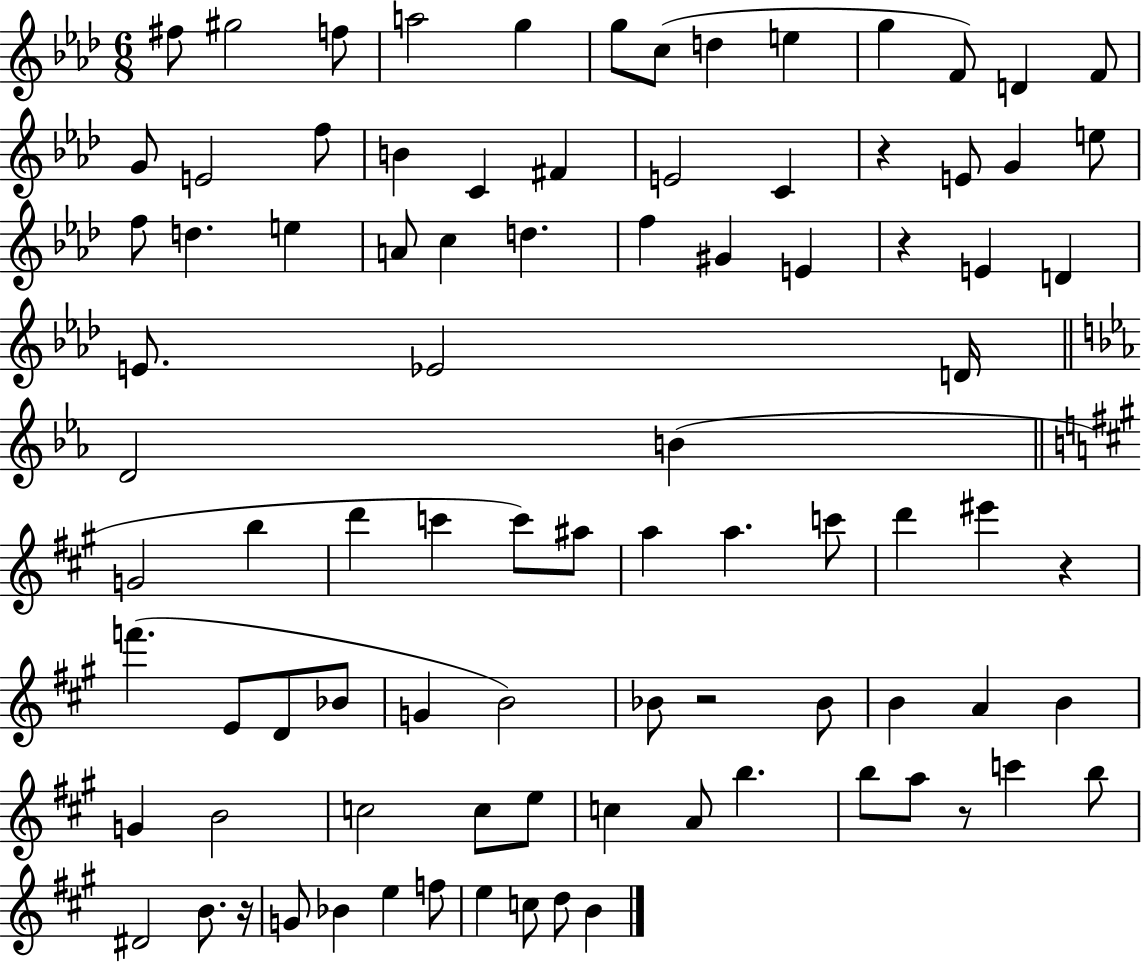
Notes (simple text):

F#5/e G#5/h F5/e A5/h G5/q G5/e C5/e D5/q E5/q G5/q F4/e D4/q F4/e G4/e E4/h F5/e B4/q C4/q F#4/q E4/h C4/q R/q E4/e G4/q E5/e F5/e D5/q. E5/q A4/e C5/q D5/q. F5/q G#4/q E4/q R/q E4/q D4/q E4/e. Eb4/h D4/s D4/h B4/q G4/h B5/q D6/q C6/q C6/e A#5/e A5/q A5/q. C6/e D6/q E#6/q R/q F6/q. E4/e D4/e Bb4/e G4/q B4/h Bb4/e R/h Bb4/e B4/q A4/q B4/q G4/q B4/h C5/h C5/e E5/e C5/q A4/e B5/q. B5/e A5/e R/e C6/q B5/e D#4/h B4/e. R/s G4/e Bb4/q E5/q F5/e E5/q C5/e D5/e B4/q